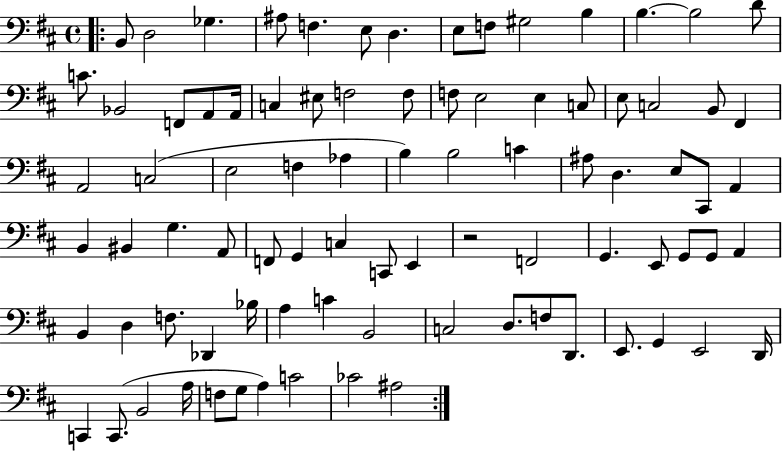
X:1
T:
M:C
L:1/8
K:D clef=bass
|: B,, D,4 _G,3 | ^A, =F,3 E, D,3 | E, =F, ^G,4 B,2 | B,3- B,4 D |
=C3/2 _B,,4 =F,, A,, A,,/2 | =C,2 ^E, =F,4 =F, | =F, E,4 E,2 =C, | E, =C,4 B,, F,,2 |
A,,4 (=C,4 | E,4 =F,2 _A,2 | B,2) B,4 =C2 | ^A, D,3 E, C,, =A,,2 |
B,,2 ^B,,2 G,3 A,, | =F,, G,,2 =C,2 =C,, E,,2 | z4 =F,,4 | G,,3 E,, G,, G,, A,,2 |
B,,2 D,2 =F,3/2 _D,,2 _B,/2 | A,2 =C2 B,,4 | =C,4 D,3/2 =F, D,,3/2 | E,,3/2 G,,2 E,,4 D,,/2 |
=C,,2 (=C,,3/2 B,,4 A,/2 | =F, G, A,2) =C4 | _C4 ^A,4 :|